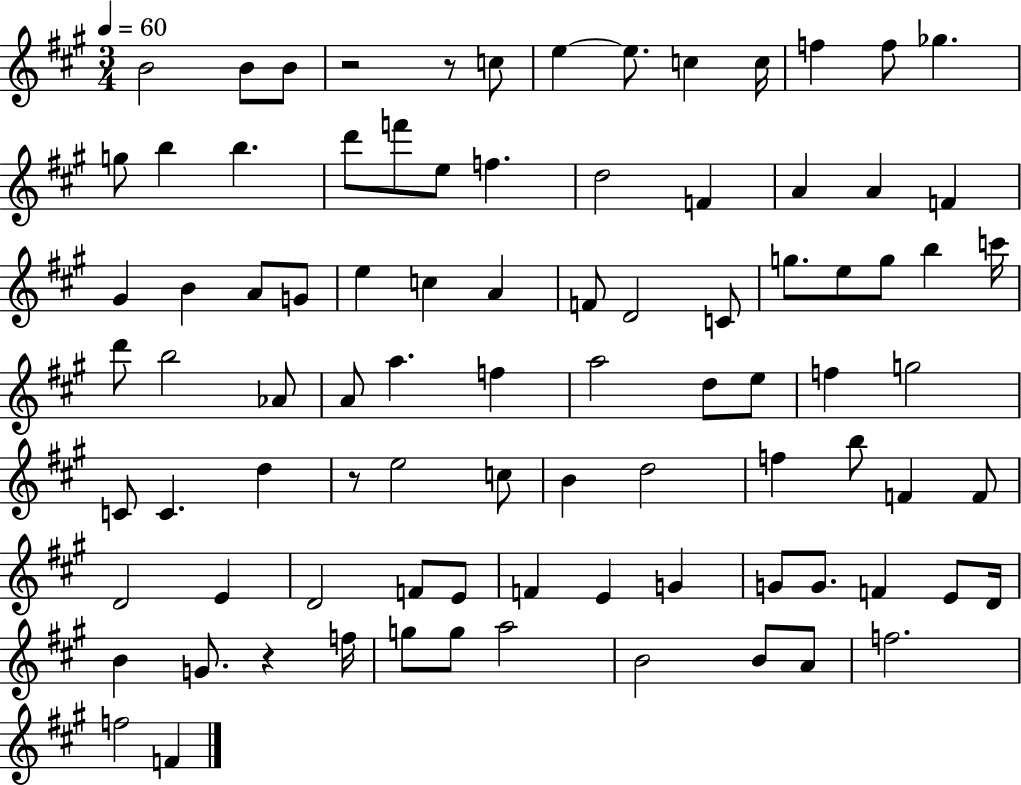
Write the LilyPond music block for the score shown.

{
  \clef treble
  \numericTimeSignature
  \time 3/4
  \key a \major
  \tempo 4 = 60
  b'2 b'8 b'8 | r2 r8 c''8 | e''4~ e''8. c''4 c''16 | f''4 f''8 ges''4. | \break g''8 b''4 b''4. | d'''8 f'''8 e''8 f''4. | d''2 f'4 | a'4 a'4 f'4 | \break gis'4 b'4 a'8 g'8 | e''4 c''4 a'4 | f'8 d'2 c'8 | g''8. e''8 g''8 b''4 c'''16 | \break d'''8 b''2 aes'8 | a'8 a''4. f''4 | a''2 d''8 e''8 | f''4 g''2 | \break c'8 c'4. d''4 | r8 e''2 c''8 | b'4 d''2 | f''4 b''8 f'4 f'8 | \break d'2 e'4 | d'2 f'8 e'8 | f'4 e'4 g'4 | g'8 g'8. f'4 e'8 d'16 | \break b'4 g'8. r4 f''16 | g''8 g''8 a''2 | b'2 b'8 a'8 | f''2. | \break f''2 f'4 | \bar "|."
}